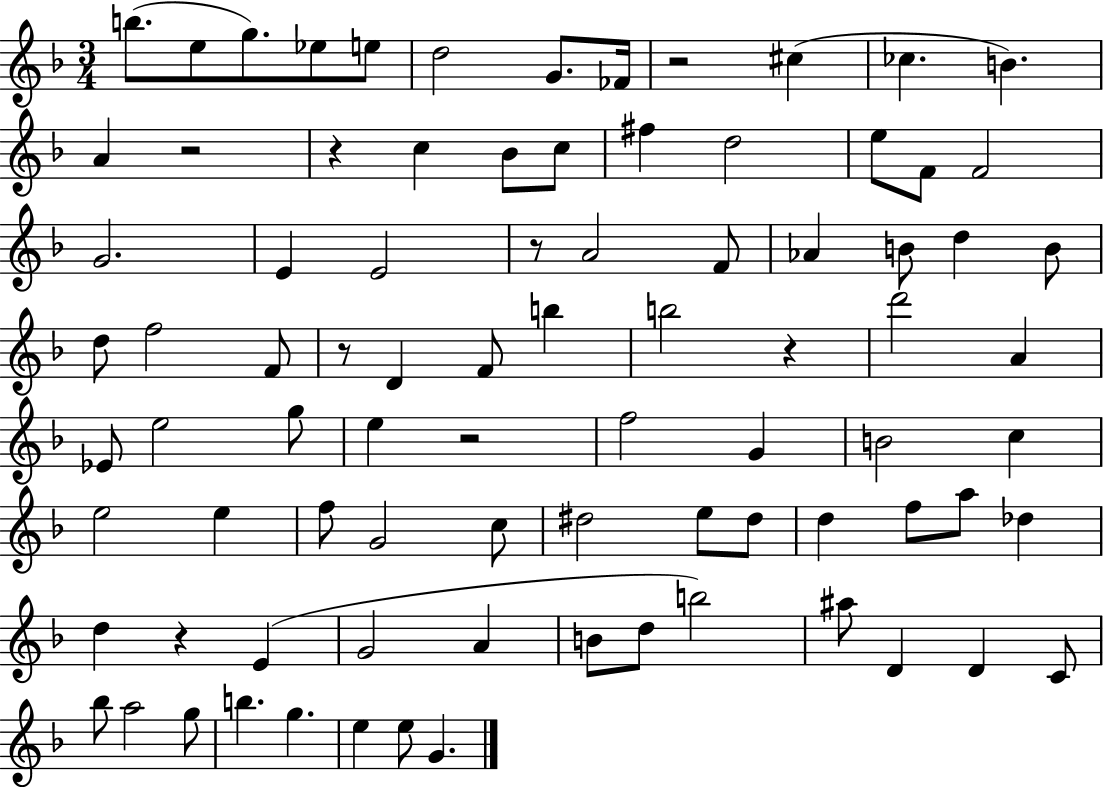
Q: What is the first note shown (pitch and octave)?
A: B5